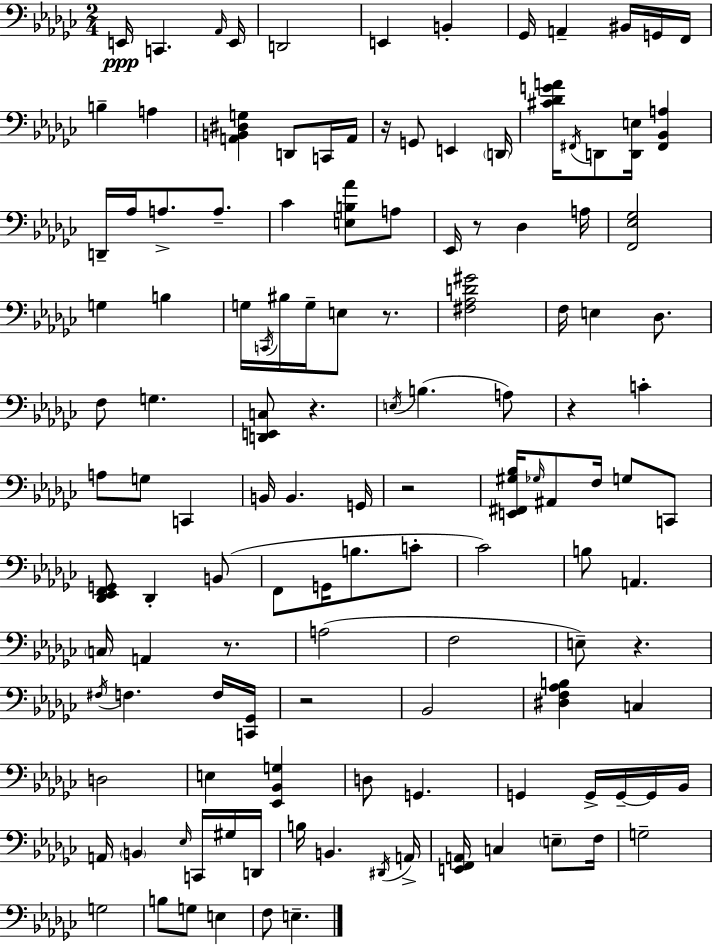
E2/s C2/q. {Ab2/s} E2/s D2/h E2/q B2/q Gb2/s A2/q B#2/s G2/s F2/s B3/q A3/q [A2,B2,D#3,G3]/q D2/e C2/s A2/s R/s G2/e E2/q D2/s [C#4,Db4,G4,A4]/s {F#2/s} D2/e [D2,E3]/s [F#2,Bb2,A3]/q D2/s Ab3/s A3/e. A3/e. Cb4/q [E3,B3,Ab4]/e A3/e Eb2/s R/e Db3/q A3/s [F2,Eb3,Gb3]/h G3/q B3/q G3/s {C2/s} B#3/s G3/s E3/e R/e. [F#3,Ab3,D4,G#4]/h F3/s E3/q Db3/e. F3/e G3/q. [D2,E2,C3]/e R/q. {E3/s} B3/q. A3/e R/q C4/q A3/e G3/e C2/q B2/s B2/q. G2/s R/h [E2,F#2,G#3,Bb3]/s {Gb3/s} A#2/e F3/s G3/e C2/e [Db2,Eb2,F2,G2]/e Db2/q B2/e F2/e G2/s B3/e. C4/e Cb4/h B3/e A2/q. C3/s A2/q R/e. A3/h F3/h E3/e R/q. {F#3/s} F3/q. F3/s [C2,Gb2]/s R/h Bb2/h [D#3,F3,Ab3,B3]/q C3/q D3/h E3/q [Eb2,Bb2,G3]/q D3/e G2/q. G2/q G2/s G2/s G2/s Bb2/s A2/s B2/q {Eb3/s} C2/s G#3/s D2/s B3/s B2/q. {D#2/s} A2/s [E2,F2,A2]/s C3/q E3/e F3/s G3/h G3/h B3/e G3/e E3/q F3/e E3/q.